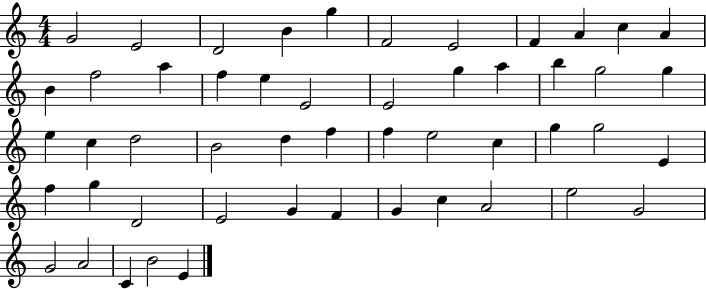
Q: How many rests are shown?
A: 0